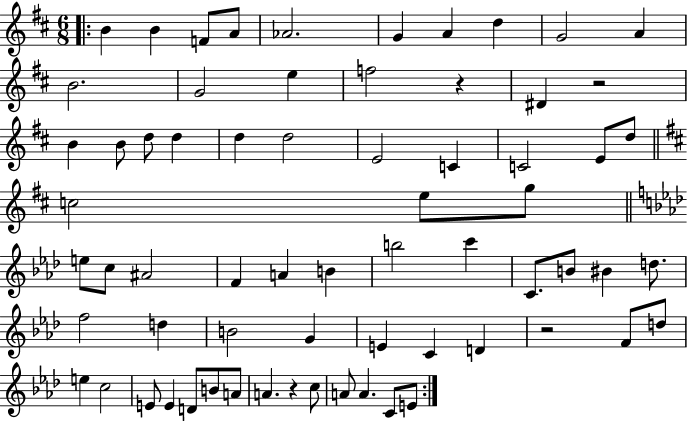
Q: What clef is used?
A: treble